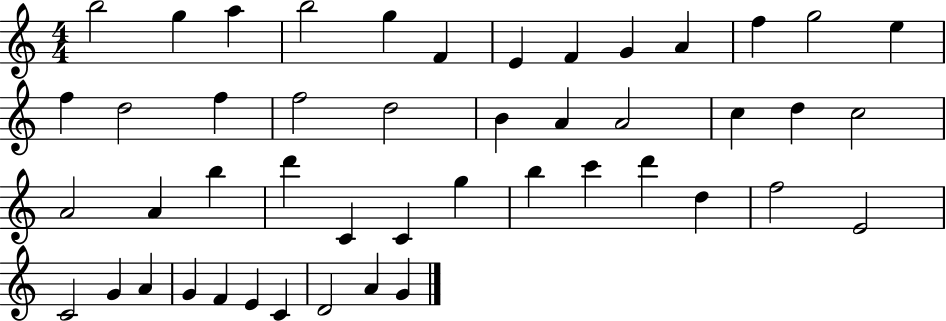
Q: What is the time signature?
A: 4/4